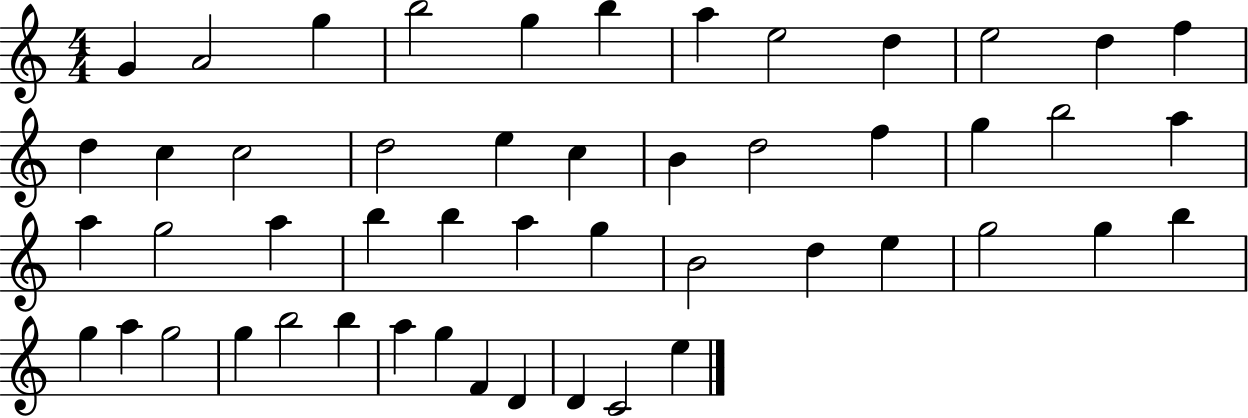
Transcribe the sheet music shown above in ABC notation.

X:1
T:
M:4/4
L:1/8
K:C
G2 A4 g2 | b4 g2 b2 | a2 e4 d2 | e4 d2 f2 |
d2 c2 c4 | d4 e2 c2 | B2 d4 f2 | g2 b4 a2 |
a2 g4 a2 | b2 b2 a2 g2 | B4 d2 e2 | g4 g2 b2 |
g2 a2 g4 | g2 b4 b2 | a2 g2 F2 D2 | D2 C4 e2 |]